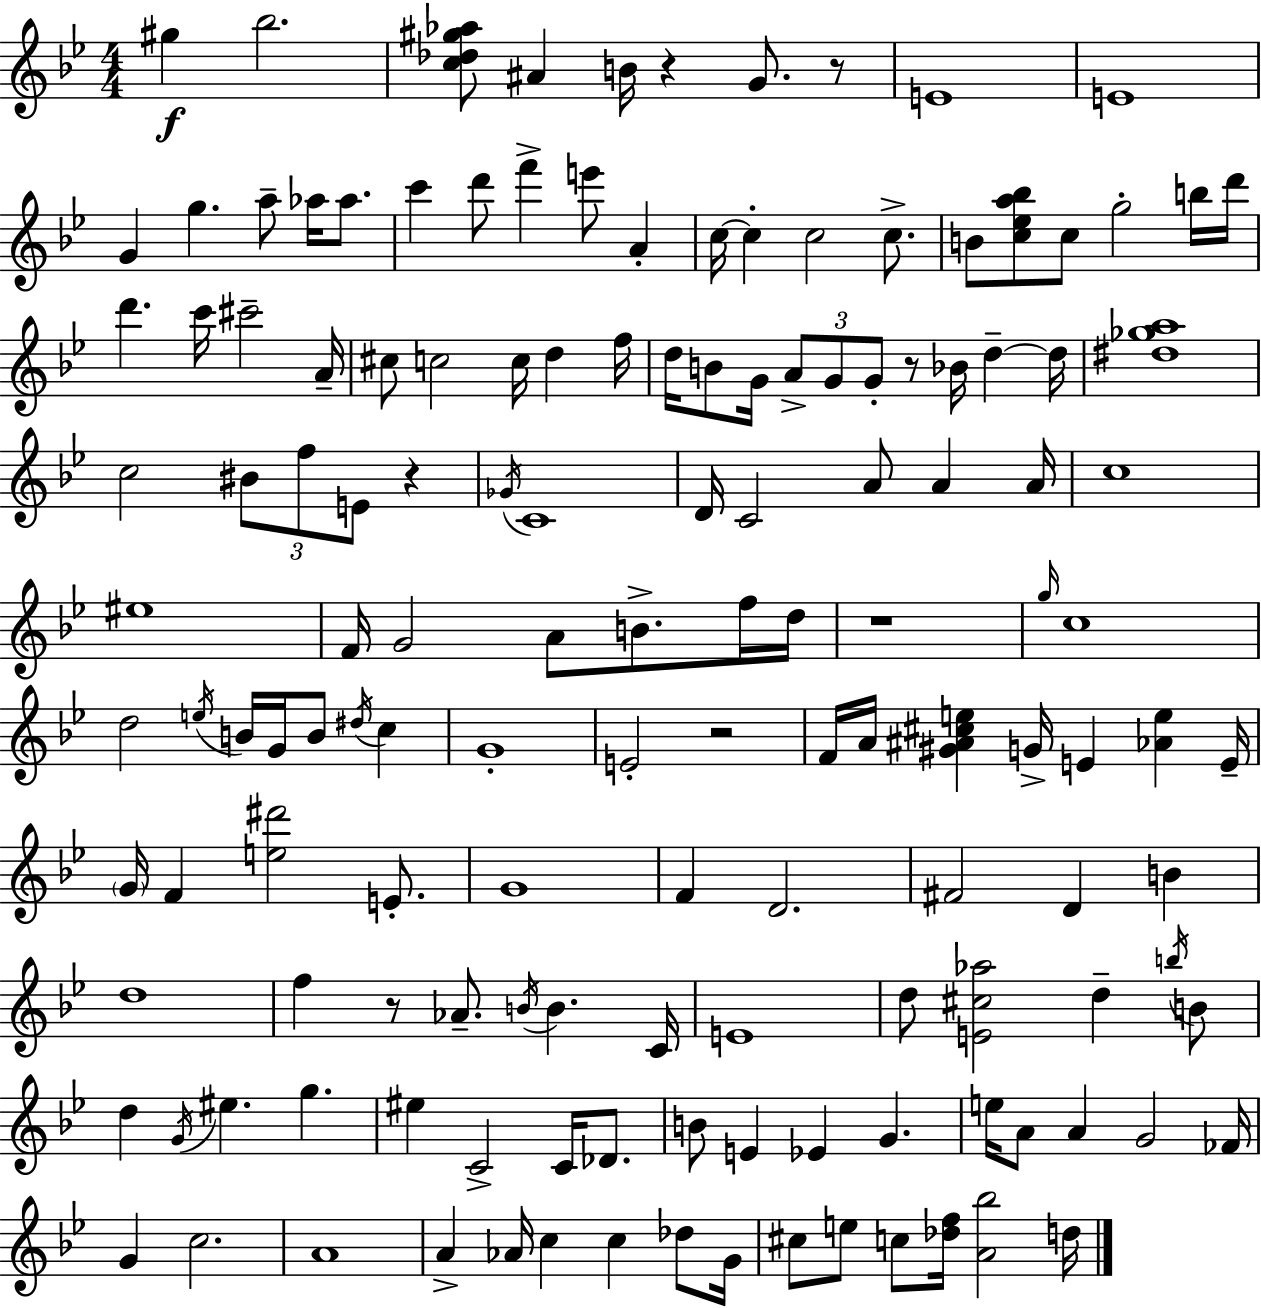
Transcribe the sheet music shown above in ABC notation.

X:1
T:
M:4/4
L:1/8
K:Bb
!f!^g2 b6 | [c_d^g_a] ^A2 =B/2 z2 =G3/2 z | =E8 | =E8 |
G2 g3 !tenuto!a _a/2 _a3/2 | c'2 d' !accent!f'2 =e' .A2 | c/2- .c2 c4 !accent!c3/2 | =B [cea_b] c .g4 =b/2 d'/2 |
d'3 c'/2 !tenuto!^c'4 !tenuto!A/2 | ^c =c4 =c/2 d2 f/2 | d/2 =B G/2 (3!accent!A G .G z _B/2 !tenuto!d2- d/2 | [^d_ga]8 |
c4 (3^B f =E z2 | {/_G/2} C8 | D/2 C4 A A2 A/2 | c8 |
^e8 | F/2 G4 A !accent!=B3/2 f/2 d/2 | z8 | {g/2} c8 |
d4 {/=e/2} =B/2 G/2 =B {/^d/2} c2 | .G8 | .=E4 z4 | F/2 A/2 [^G^A^c=e]2 !accent!=G/2 =E2 [_A=e]2 !tenuto!=E/2 |
G/2 F2 [=e^d']4 .=E3/2 | G8 | F2 D6 | ^F4 D2 =B2 |
d8 | f2 z !tenuto!_A3/2 {/=B/2} =B3 C/2 | =E8 | d [=E^c_a]4 !tenuto!d2 {/=b/2} =B |
d2 {/G/2} ^e3 g3 | ^e2 !accent!C4 C/2 _D3/2 | =B =E2 _E2 G3 | =e/2 A A2 G4 _F/2 |
G2 c6 | A8 | !accent!A2 _A/2 c2 c2 _d G/2 | ^c =e =c [_df]/2 [Ab]4 =d/2 |]